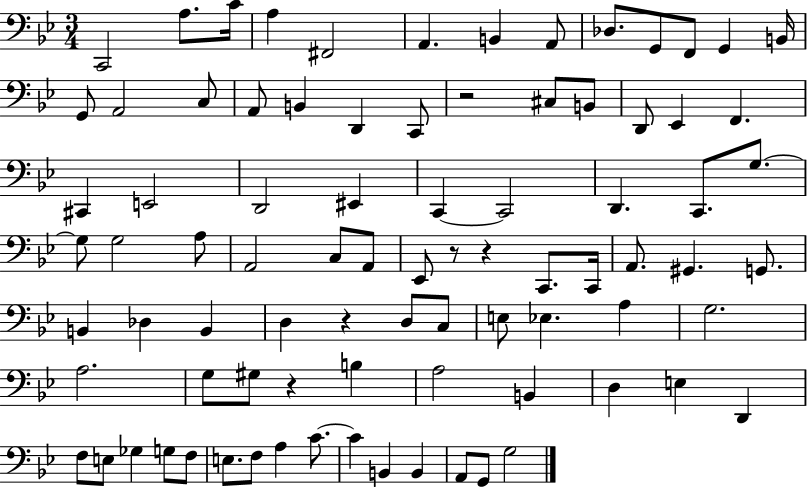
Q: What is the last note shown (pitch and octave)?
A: G3